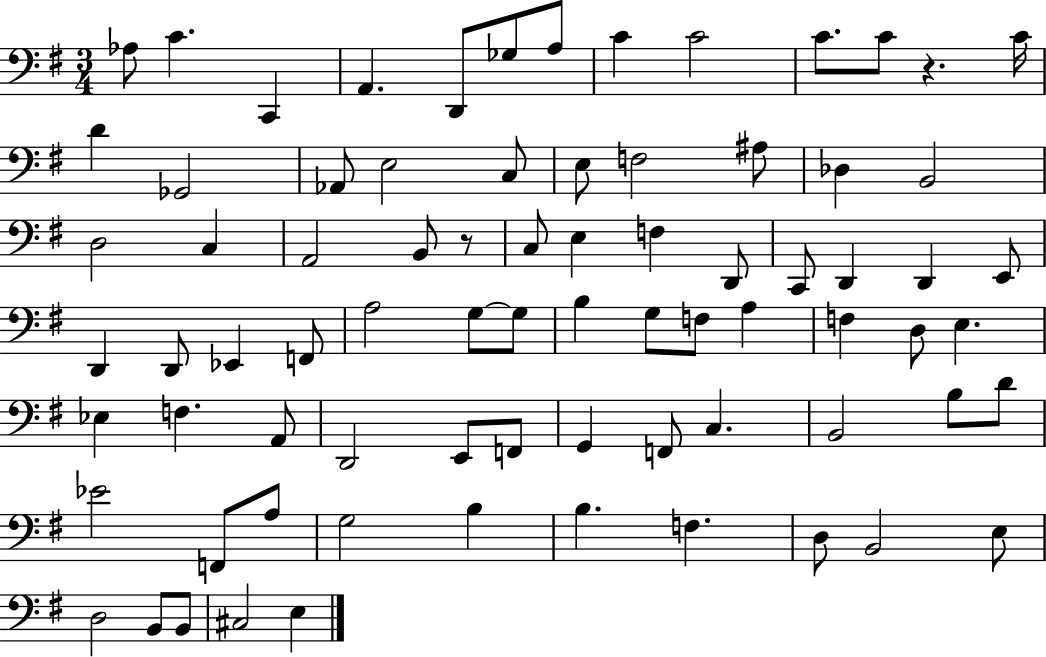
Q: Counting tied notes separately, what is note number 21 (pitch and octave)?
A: Db3